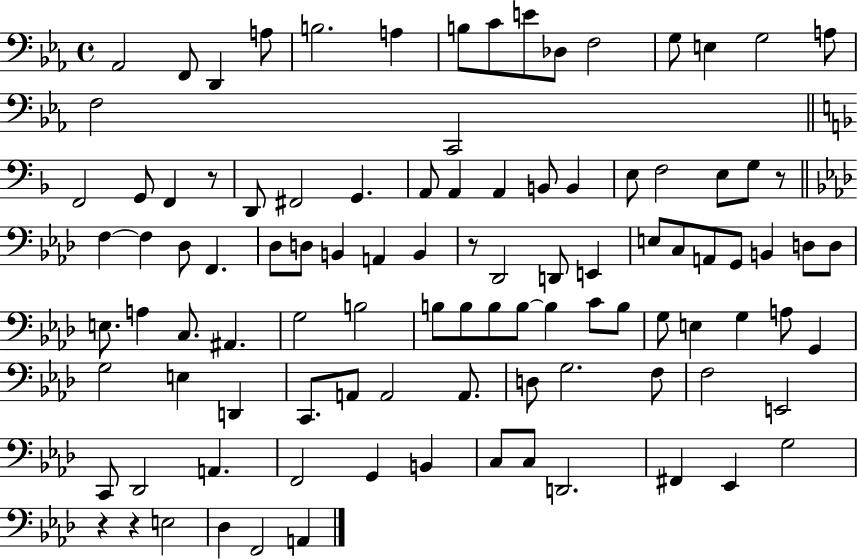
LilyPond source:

{
  \clef bass
  \time 4/4
  \defaultTimeSignature
  \key ees \major
  aes,2 f,8 d,4 a8 | b2. a4 | b8 c'8 e'8 des8 f2 | g8 e4 g2 a8 | \break f2 c,2 | \bar "||" \break \key d \minor f,2 g,8 f,4 r8 | d,8 fis,2 g,4. | a,8 a,4 a,4 b,8 b,4 | e8 f2 e8 g8 r8 | \break \bar "||" \break \key aes \major f4~ f4 des8 f,4. | des8 d8 b,4 a,4 b,4 | r8 des,2 d,8 e,4 | e8 c8 a,8 g,8 b,4 d8 d8 | \break e8. a4 c8. ais,4. | g2 b2 | b8 b8 b8 b8~ b4 c'8 b8 | g8 e4 g4 a8 g,4 | \break g2 e4 d,4 | c,8. a,8 a,2 a,8. | d8 g2. f8 | f2 e,2 | \break c,8 des,2 a,4. | f,2 g,4 b,4 | c8 c8 d,2. | fis,4 ees,4 g2 | \break r4 r4 e2 | des4 f,2 a,4 | \bar "|."
}